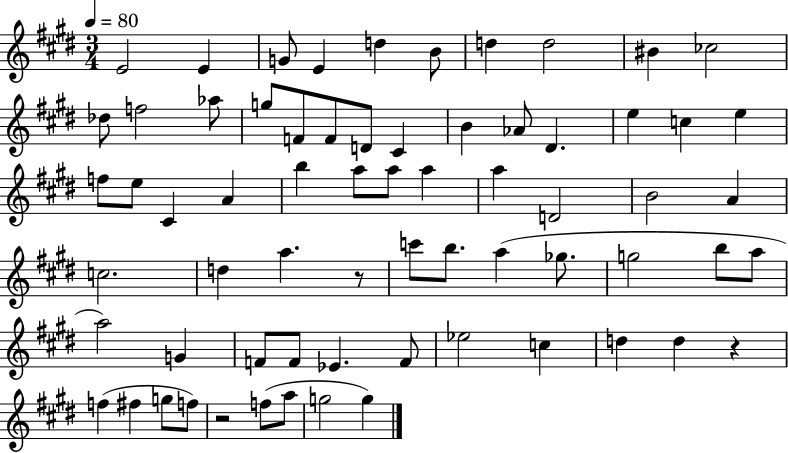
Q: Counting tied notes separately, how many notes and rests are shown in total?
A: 67